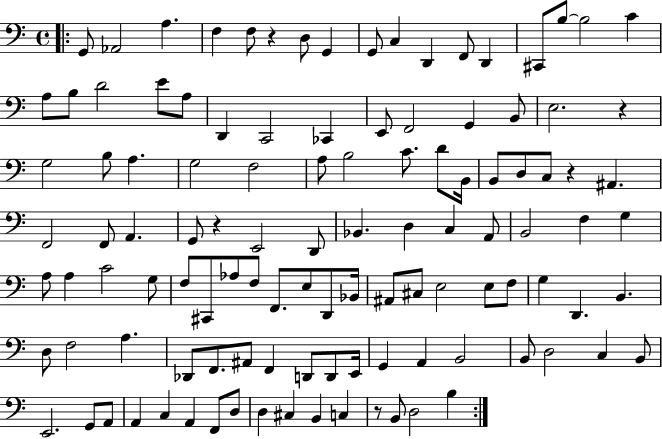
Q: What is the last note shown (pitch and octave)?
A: B3